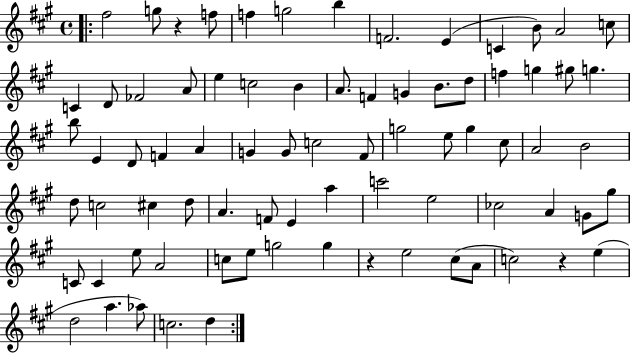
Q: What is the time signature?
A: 4/4